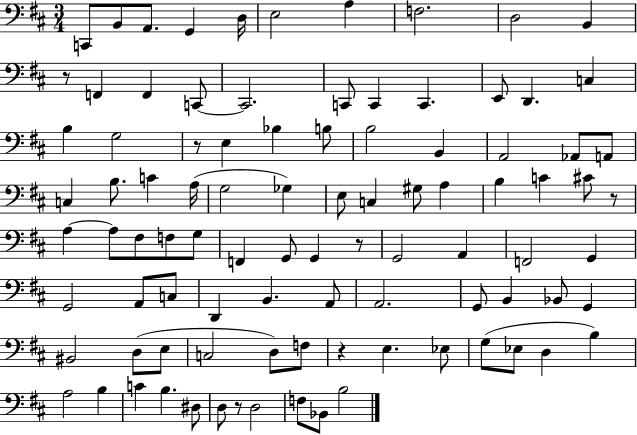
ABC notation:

X:1
T:
M:3/4
L:1/8
K:D clef=bass
=C,, B,, A,,3/2 G,,2 D,/2 | E,4 A,2 | =F,6 | D,4 B,,2 |
z =F,,2 =F,,2 =C,,- | =C,,6 | =C,, =C,,2 =C,,3 | E,, D,,3 =C,2 |
B,2 G,4 | z E,2 _B,2 =B, | B,4 B,,2 | A,,4 _A,, =A,, |
=C,2 B,3/2 =C2 (A,/2 | G,4 _G,2) | E, =C,2 ^G, A,2 | B,2 =C2 ^C z |
A,2- A, F, =F, G, | =F,,2 G,, G,,2 z | G,,4 A,,2 | =F,,4 G,,2 |
G,,4 A,, =C, | D,,2 B,,3 A,, | A,,6 | G,, B,,2 _B,, G,,2 |
^B,,4 (D, E, | =C,4 D,) =F, | z2 E,3 _E, | (G, _E, D,2 B,2) |
A,4 B,2 | =C2 B,3 ^D, | D, z D,4 | =F, _B,, =B,4 |]